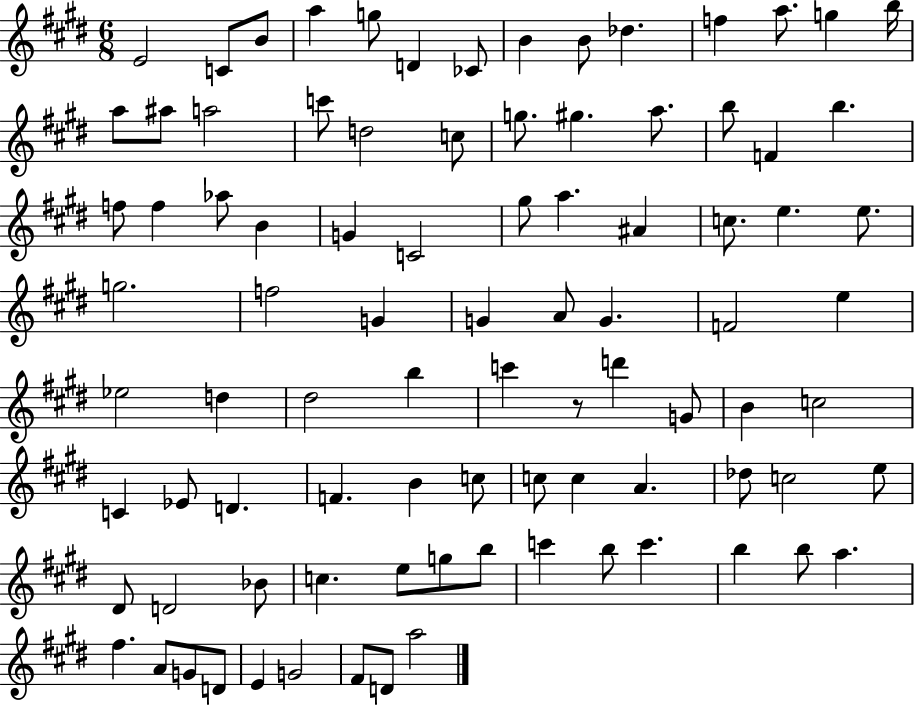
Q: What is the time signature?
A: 6/8